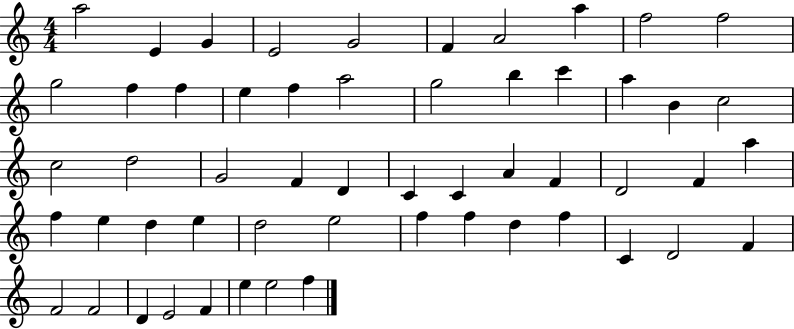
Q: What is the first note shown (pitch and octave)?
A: A5